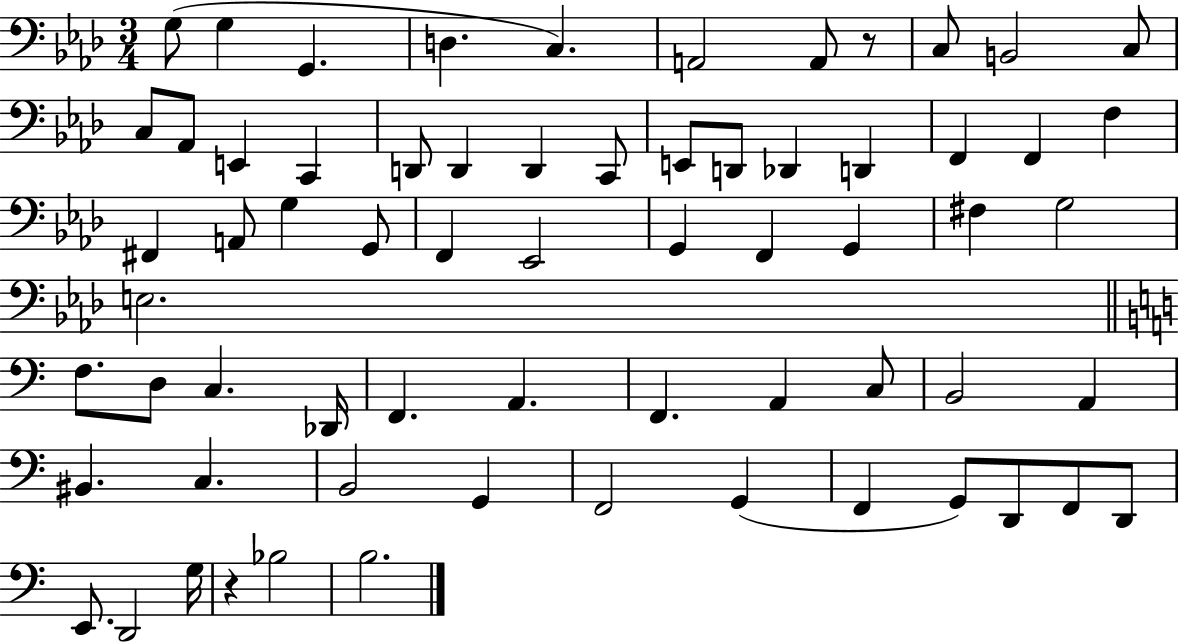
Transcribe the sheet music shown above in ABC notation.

X:1
T:
M:3/4
L:1/8
K:Ab clef=bass
(G, G,2 G,,3 | =D,3 C,3) | =A,,4 =A,, z | C, =B,,4 C, |
C, A,, =E,,2 C,,2 | =D,, =D,,2 =D,,2 C,, | =E,, =D,, _D,,2 =D,,2 | F,,2 F,,2 F,2 |
^F,,2 =A,, G,2 G,, | F,,2 E,,4 | G,,2 F,,2 G,,2 | ^F,2 G,4 |
=E,6 ||
K:C clef=bass
F,3/2 D, C,3 _D,,/2 | F,,3 A,,3 | F,,3 A,,2 C, | B,,4 A,,2 |
^B,,3 C,3 | B,,4 G,,2 | F,,4 (G,,2 | F,,2 G,,) D,, F,, D,, |
E,,3/2 D,,4 G,/2 | z2 _B,4 | B,6 |]